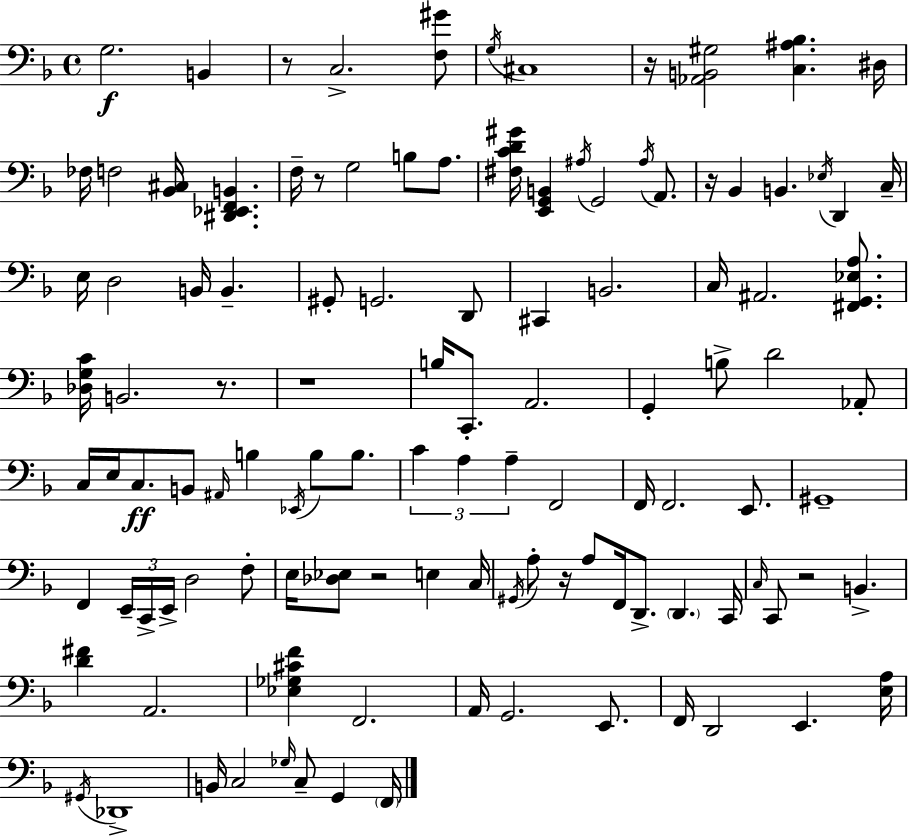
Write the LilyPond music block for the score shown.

{
  \clef bass
  \time 4/4
  \defaultTimeSignature
  \key d \minor
  g2.\f b,4 | r8 c2.-> <f gis'>8 | \acciaccatura { g16 } cis1 | r16 <aes, b, gis>2 <c ais bes>4. dis16 | \break fes16 f2 <bes, cis>16 <dis, ees, f, b,>4. | f16-- r8 g2 b8 a8. | <fis c' d' gis'>16 <e, g, b,>4 \acciaccatura { ais16 } g,2 \acciaccatura { ais16 } a,8. | r16 bes,4 b,4. \acciaccatura { ees16 } d,4 c16-- | \break e16 d2 b,16 b,4.-- | gis,8-. g,2. d,8 | cis,4 b,2. | c16 ais,2. <fis, g, ees a>8. | \break <des g c'>16 b,2. r8. | r1 | b16 c,8.-. a,2. | g,4-. b8-> d'2 aes,8-. | \break c16 e16 c8.\ff b,8 \grace { ais,16 } b4 \acciaccatura { ees,16 } b8 b8. | \tuplet 3/2 { c'4 a4 a4-- } f,2 | f,16 f,2. e,8. | gis,1-- | \break f,4 \tuplet 3/2 { e,16-- c,16-> e,16-> } d2 f8-. | e16 <des ees>8 r2 e4 c16 | \acciaccatura { gis,16 } a8-. r16 a8 f,16 d,8.-> \parenthesize d,4. c,16 | \grace { c16 } c,8 r2 b,4.-> | \break <d' fis'>4 a,2. | <ees ges cis' f'>4 f,2. | a,16 g,2. e,8. | f,16 d,2 e,4. <e a>16 | \break \acciaccatura { gis,16 } des,1-> | b,16 c2 \grace { ges16 } c8-- g,4 \parenthesize f,16 | \bar "|."
}